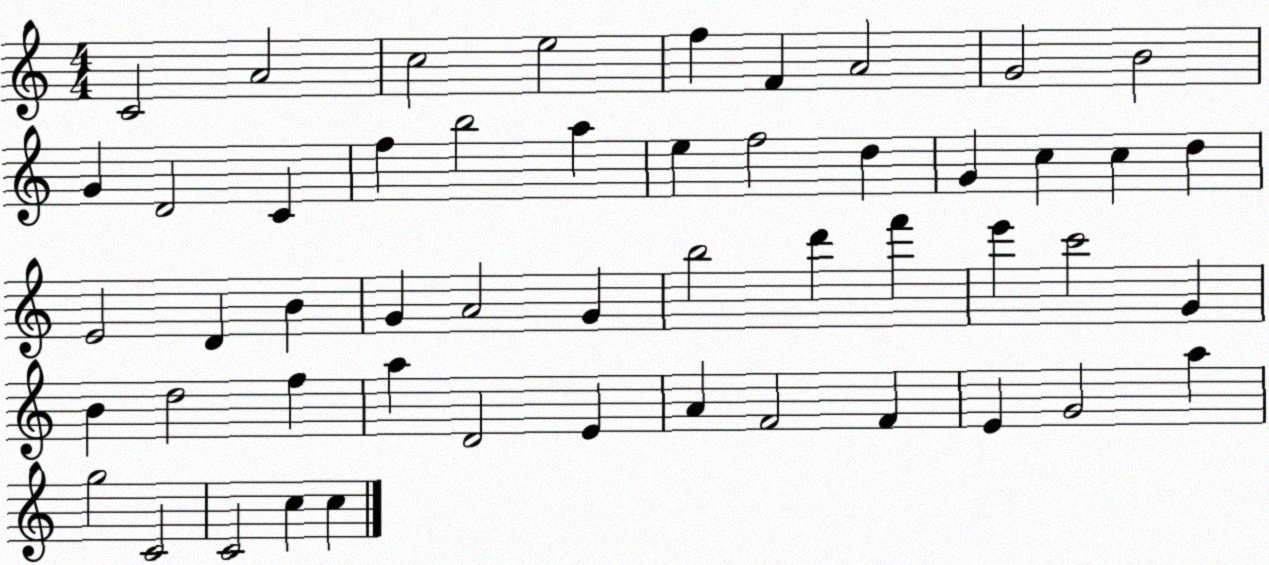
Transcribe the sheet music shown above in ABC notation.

X:1
T:
M:4/4
L:1/8
K:C
C4 A4 | c4 e4 | f2 F2 A4 | G4 B4 |
G2 D4 C2 | f2 b4 a2 | e2 f4 d2 | G2 c2 c2 d2 |
E4 D2 B2 | G2 A4 G2 | b4 d'2 f'2 | e'2 c'4 G2 |
B2 d4 f2 | a2 D4 E2 | A2 F4 F2 | E2 G4 a2 |
g4 C4 | C4 c2 c2 |]